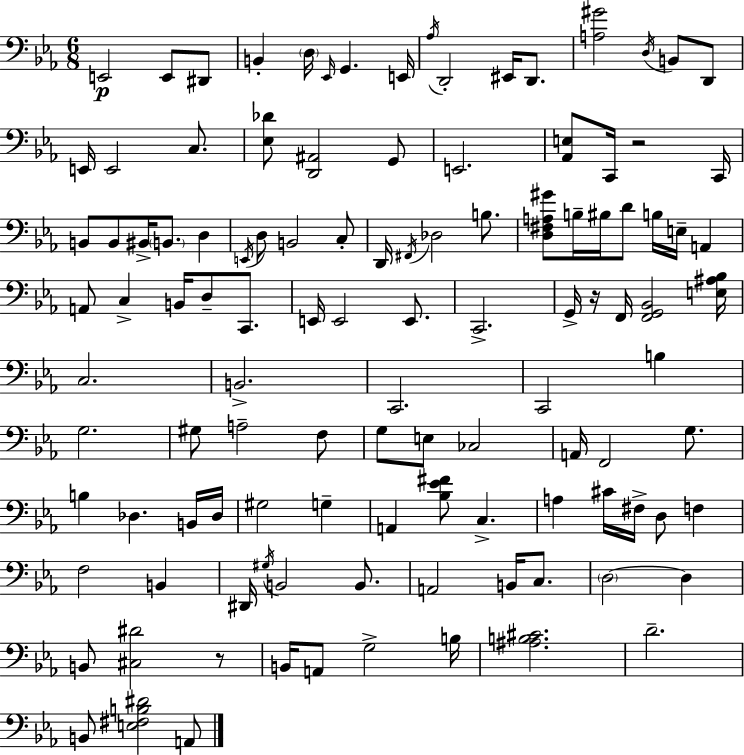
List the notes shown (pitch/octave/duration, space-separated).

E2/h E2/e D#2/e B2/q D3/s {Eb2/s} G2/q. E2/s {Ab3/s} D2/h E#2/s D2/e. [A3,G#4]/h {D3/s} B2/e D2/e E2/s E2/h C3/e. [Eb3,Db4]/e [D2,A#2]/h G2/e E2/h. [Ab2,E3]/e C2/s R/h C2/s B2/e B2/e B#2/s B2/e. D3/q {E2/s} D3/e B2/h C3/e D2/s {F#2/s} Db3/h B3/e. [D3,F#3,A3,G#4]/e B3/s B#3/s D4/e B3/s E3/s A2/q A2/e C3/q B2/s D3/e C2/e. E2/s E2/h E2/e. C2/h. G2/s R/s F2/s [F2,G2,Bb2]/h [E3,A#3,Bb3]/s C3/h. B2/h. C2/h. C2/h B3/q G3/h. G#3/e A3/h F3/e G3/e E3/e Cb3/h A2/s F2/h G3/e. B3/q Db3/q. B2/s Db3/s G#3/h G3/q A2/q [Bb3,Eb4,F#4]/e C3/q. A3/q C#4/s F#3/s D3/e F3/q F3/h B2/q D#2/s {G#3/s} B2/h B2/e. A2/h B2/s C3/e. D3/h D3/q B2/e [C#3,D#4]/h R/e B2/s A2/e G3/h B3/s [A#3,B3,C#4]/h. D4/h. B2/e [E3,F#3,B3,D#4]/h A2/e